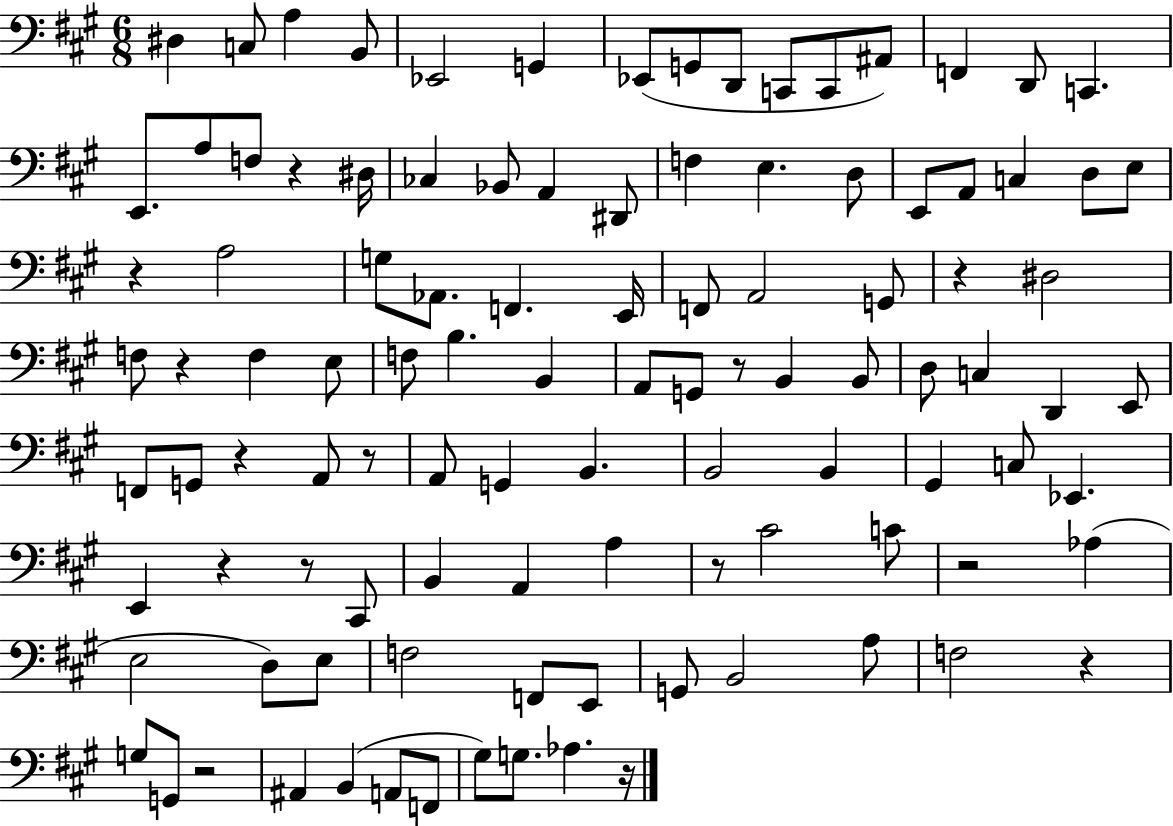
D#3/q C3/e A3/q B2/e Eb2/h G2/q Eb2/e G2/e D2/e C2/e C2/e A#2/e F2/q D2/e C2/q. E2/e. A3/e F3/e R/q D#3/s Cb3/q Bb2/e A2/q D#2/e F3/q E3/q. D3/e E2/e A2/e C3/q D3/e E3/e R/q A3/h G3/e Ab2/e. F2/q. E2/s F2/e A2/h G2/e R/q D#3/h F3/e R/q F3/q E3/e F3/e B3/q. B2/q A2/e G2/e R/e B2/q B2/e D3/e C3/q D2/q E2/e F2/e G2/e R/q A2/e R/e A2/e G2/q B2/q. B2/h B2/q G#2/q C3/e Eb2/q. E2/q R/q R/e C#2/e B2/q A2/q A3/q R/e C#4/h C4/e R/h Ab3/q E3/h D3/e E3/e F3/h F2/e E2/e G2/e B2/h A3/e F3/h R/q G3/e G2/e R/h A#2/q B2/q A2/e F2/e G#3/e G3/e. Ab3/q. R/s